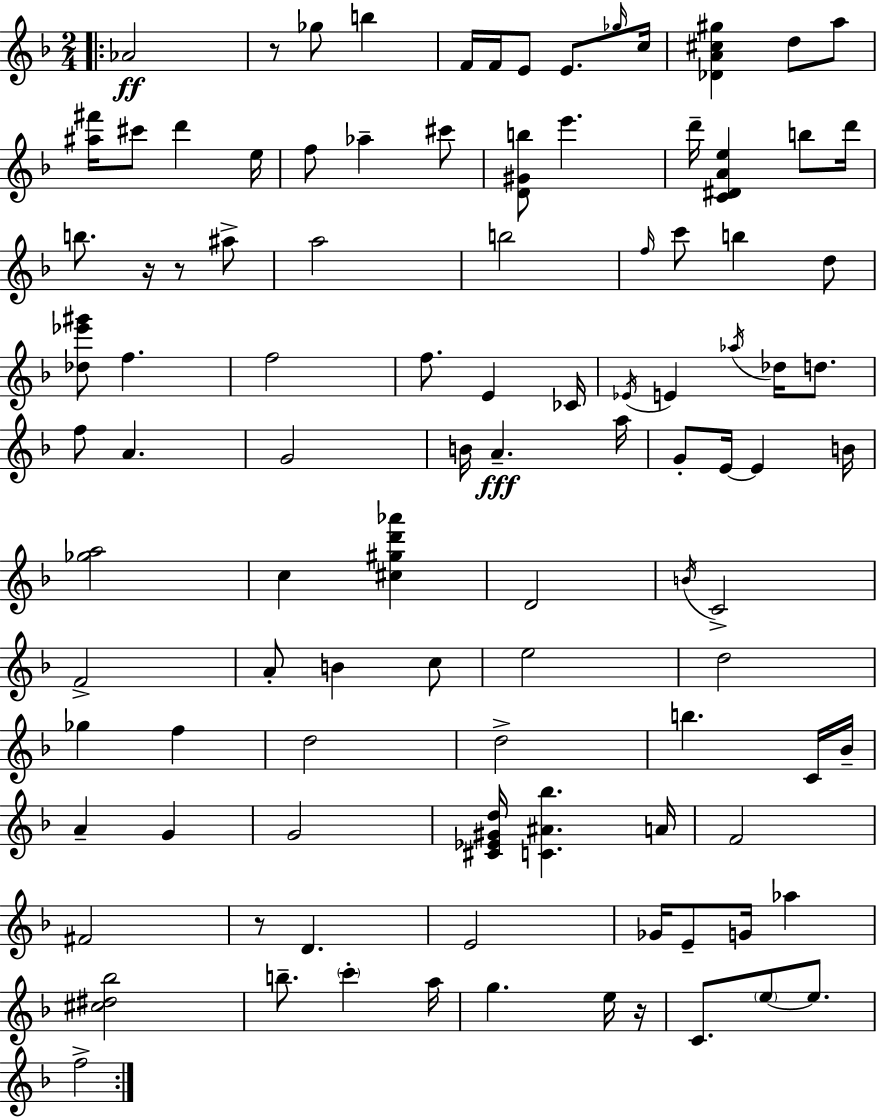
X:1
T:
M:2/4
L:1/8
K:Dm
|: !ff!_A4 | z _g =b2 | F/2 F/2 E E3/2 {_g/2} c/2 | [_DA^c^g]2 =d a |
[^a^f']/2 ^c' d'2 e/2 | f !tenuto!_a2 ^c' | [D^G=b] e'3 | !tenuto!d'/2 [C^DAe]2 =b =d'/2 |
=b3/2 z/2 z !accent!^a | a4 | =b4 | {f/2} c' =b2 d |
[_d_e'^g'] f3 | f4 | f3/2 E2 _C/2 | {/_E/2} =E2 {/_a/2} _d/2 =d3/2 |
f A3 | G4 | =B/2 !fff!!tenuto!A3 a/2 | .G E/2- E2 =B/2 |
[_ga]4 | c2 [^c^gd'_a']2 | D4 | {/=B/2} !accent!C4 |
!accent!F4 | .A =B2 c | e4 | d4 |
_g2 f2 | d4 | !accent!d4 | =b3 C/2 !tenuto!_B/2 |
!tenuto!A2 G2 | G4 | [^C_E^Gd]/2 [=C^Ab]3 =A/2 | F4 |
^F4 | z D3 | E4 | _G/2 !tenuto!E =G/2 _a2 |
[^c^db]4 | !tenuto!=b3/2 .c'2 a/2 | g3 e/2 z/2 | C3/2 e- e3/2 |
!accent!f4 :|